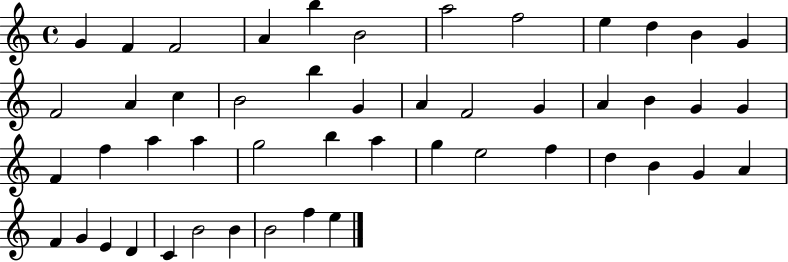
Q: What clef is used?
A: treble